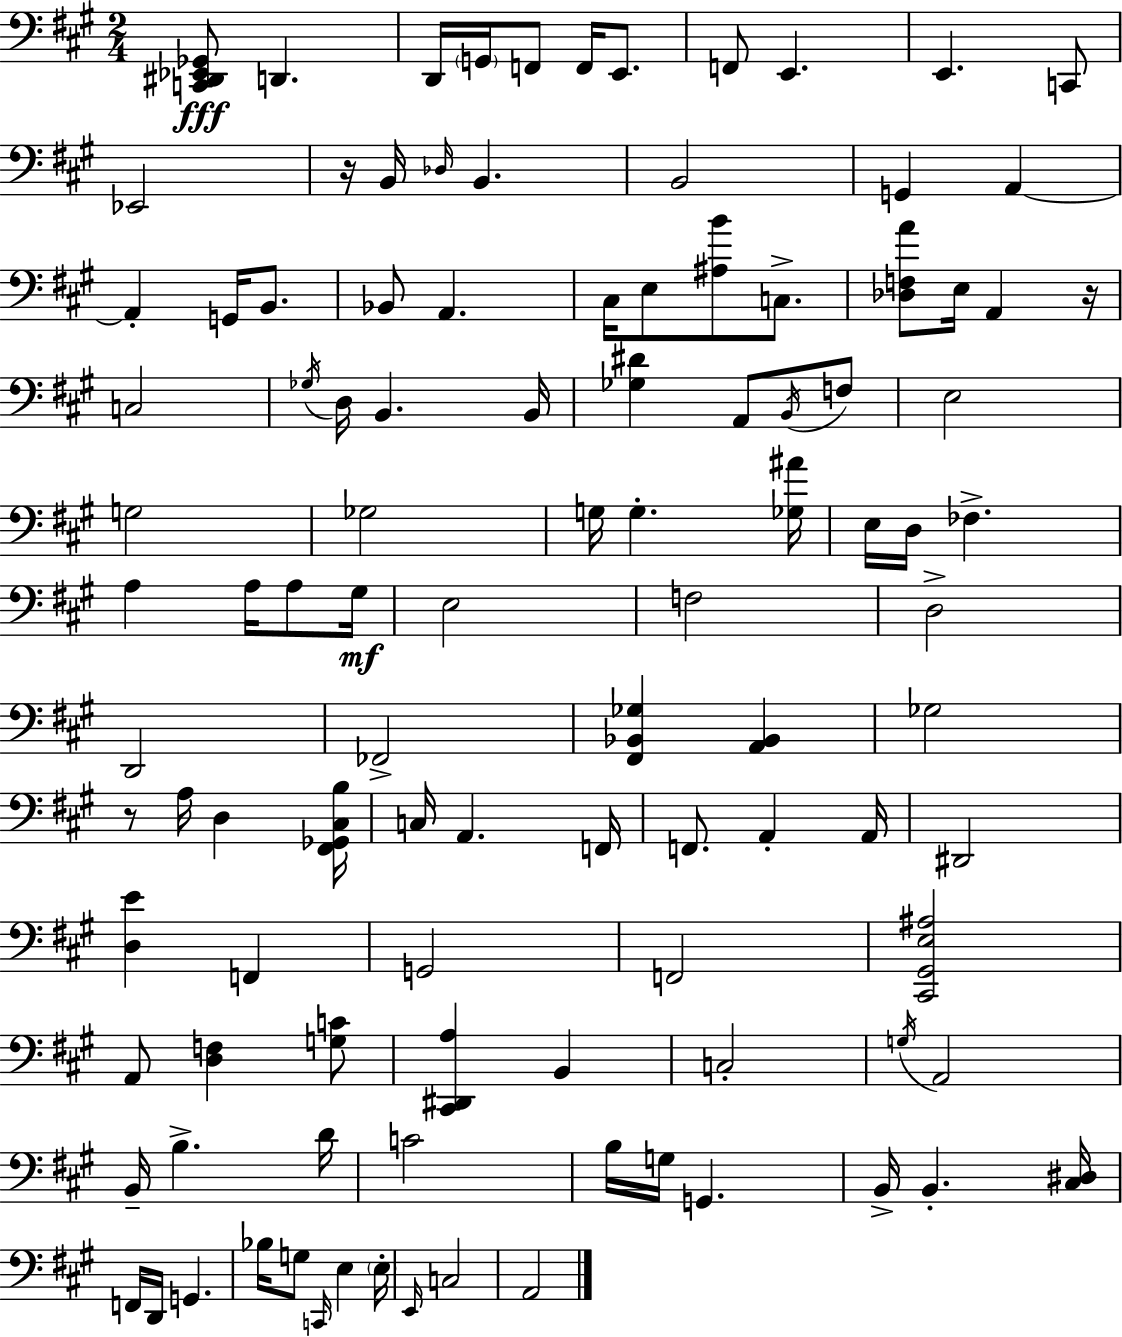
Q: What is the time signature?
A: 2/4